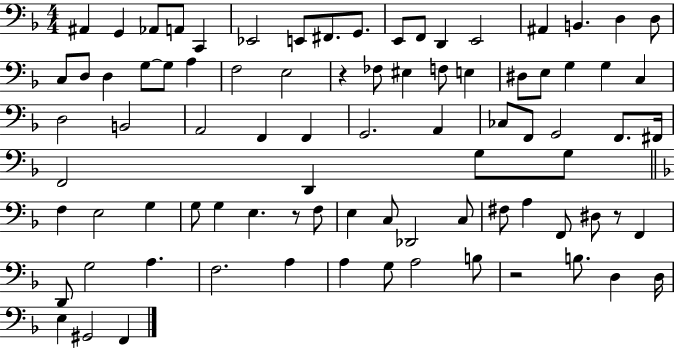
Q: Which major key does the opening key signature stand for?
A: F major